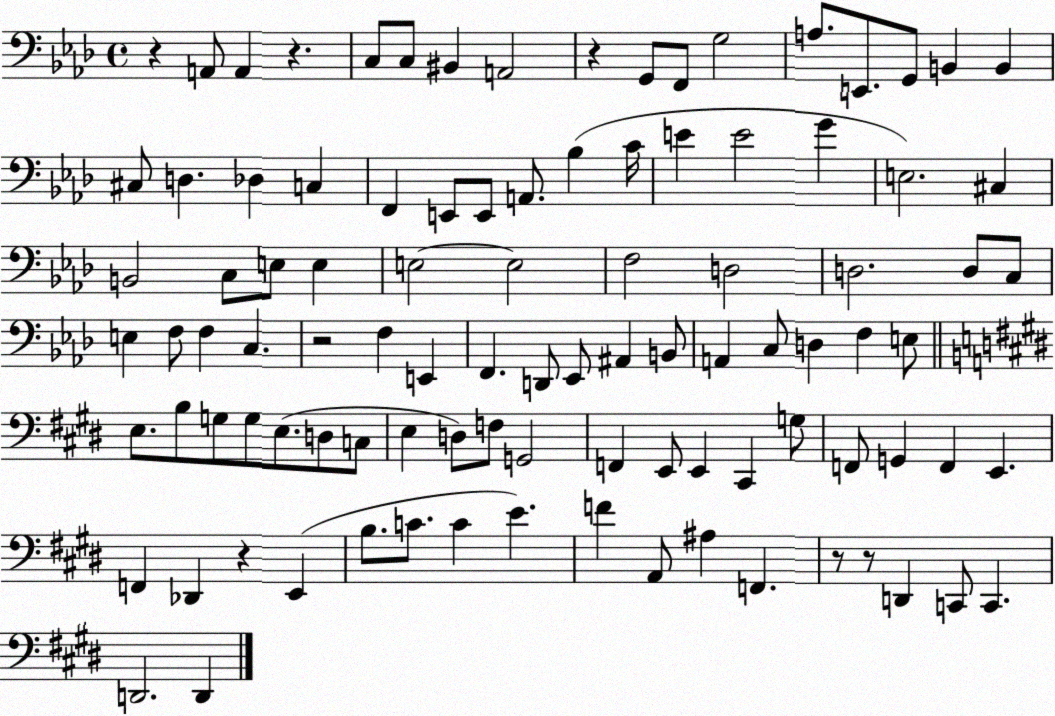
X:1
T:
M:C
L:1/8
K:Ab clef=bass
z2 =A,, =A,,2 z3 | C, C, ^B,,2 =A,,4 | z2 G,, F,, G,4 | =A,3/2 =E,,3/2 G,, =B,,2 =B,,2 |
^C, =D,3 _D,2 =C,2 | F,,2 =E,, =E,, =A,,3/2 (B,2 C/2 | =E2 =E4 G2 | =E,6) ^C,2 |
=B,,4 C, =E, =E,2 | =E,4- =E,4 | F,4 =D,4 | =D,6 =D, C, |
=E,2 F, F,2 C,3 | z4 F,2 =E,,2 | F,,3 =D,, E,, ^A,,2 =B,, | =A,,2 C, =D,2 F,2 =E, ||
K:E clef=bass
E,3/2 B, =G, =G, (E,3/2 =D, =C, | E,2 =D,) =F, =G,,4 | =F,,2 E,, E,,2 C,,2 =G, | =F,, =G,,2 =F,,2 E,,3 |
=F,,2 _D,,2 z2 (E,,2 | B,3/2 =C3/2 =C2 E3) | =F2 A,, ^A,2 =F,,3 | z z =D,,2 =C,, =C,,3 |
=D,,6 =D,,2 |]